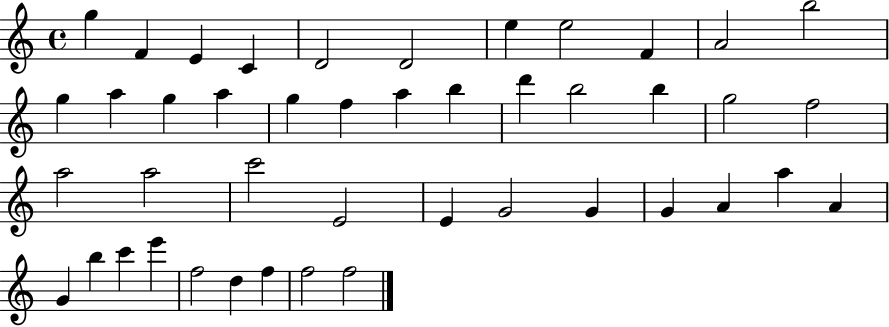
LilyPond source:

{
  \clef treble
  \time 4/4
  \defaultTimeSignature
  \key c \major
  g''4 f'4 e'4 c'4 | d'2 d'2 | e''4 e''2 f'4 | a'2 b''2 | \break g''4 a''4 g''4 a''4 | g''4 f''4 a''4 b''4 | d'''4 b''2 b''4 | g''2 f''2 | \break a''2 a''2 | c'''2 e'2 | e'4 g'2 g'4 | g'4 a'4 a''4 a'4 | \break g'4 b''4 c'''4 e'''4 | f''2 d''4 f''4 | f''2 f''2 | \bar "|."
}